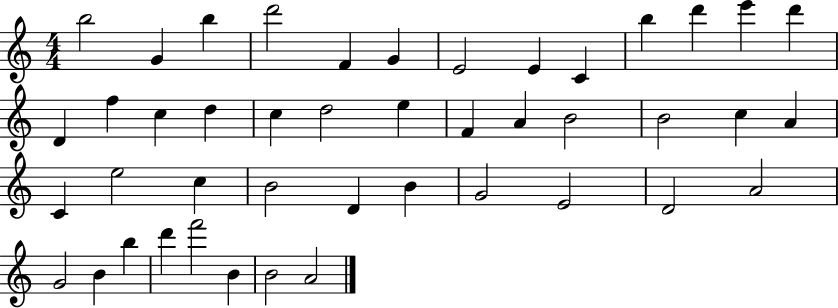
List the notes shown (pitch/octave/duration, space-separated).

B5/h G4/q B5/q D6/h F4/q G4/q E4/h E4/q C4/q B5/q D6/q E6/q D6/q D4/q F5/q C5/q D5/q C5/q D5/h E5/q F4/q A4/q B4/h B4/h C5/q A4/q C4/q E5/h C5/q B4/h D4/q B4/q G4/h E4/h D4/h A4/h G4/h B4/q B5/q D6/q F6/h B4/q B4/h A4/h